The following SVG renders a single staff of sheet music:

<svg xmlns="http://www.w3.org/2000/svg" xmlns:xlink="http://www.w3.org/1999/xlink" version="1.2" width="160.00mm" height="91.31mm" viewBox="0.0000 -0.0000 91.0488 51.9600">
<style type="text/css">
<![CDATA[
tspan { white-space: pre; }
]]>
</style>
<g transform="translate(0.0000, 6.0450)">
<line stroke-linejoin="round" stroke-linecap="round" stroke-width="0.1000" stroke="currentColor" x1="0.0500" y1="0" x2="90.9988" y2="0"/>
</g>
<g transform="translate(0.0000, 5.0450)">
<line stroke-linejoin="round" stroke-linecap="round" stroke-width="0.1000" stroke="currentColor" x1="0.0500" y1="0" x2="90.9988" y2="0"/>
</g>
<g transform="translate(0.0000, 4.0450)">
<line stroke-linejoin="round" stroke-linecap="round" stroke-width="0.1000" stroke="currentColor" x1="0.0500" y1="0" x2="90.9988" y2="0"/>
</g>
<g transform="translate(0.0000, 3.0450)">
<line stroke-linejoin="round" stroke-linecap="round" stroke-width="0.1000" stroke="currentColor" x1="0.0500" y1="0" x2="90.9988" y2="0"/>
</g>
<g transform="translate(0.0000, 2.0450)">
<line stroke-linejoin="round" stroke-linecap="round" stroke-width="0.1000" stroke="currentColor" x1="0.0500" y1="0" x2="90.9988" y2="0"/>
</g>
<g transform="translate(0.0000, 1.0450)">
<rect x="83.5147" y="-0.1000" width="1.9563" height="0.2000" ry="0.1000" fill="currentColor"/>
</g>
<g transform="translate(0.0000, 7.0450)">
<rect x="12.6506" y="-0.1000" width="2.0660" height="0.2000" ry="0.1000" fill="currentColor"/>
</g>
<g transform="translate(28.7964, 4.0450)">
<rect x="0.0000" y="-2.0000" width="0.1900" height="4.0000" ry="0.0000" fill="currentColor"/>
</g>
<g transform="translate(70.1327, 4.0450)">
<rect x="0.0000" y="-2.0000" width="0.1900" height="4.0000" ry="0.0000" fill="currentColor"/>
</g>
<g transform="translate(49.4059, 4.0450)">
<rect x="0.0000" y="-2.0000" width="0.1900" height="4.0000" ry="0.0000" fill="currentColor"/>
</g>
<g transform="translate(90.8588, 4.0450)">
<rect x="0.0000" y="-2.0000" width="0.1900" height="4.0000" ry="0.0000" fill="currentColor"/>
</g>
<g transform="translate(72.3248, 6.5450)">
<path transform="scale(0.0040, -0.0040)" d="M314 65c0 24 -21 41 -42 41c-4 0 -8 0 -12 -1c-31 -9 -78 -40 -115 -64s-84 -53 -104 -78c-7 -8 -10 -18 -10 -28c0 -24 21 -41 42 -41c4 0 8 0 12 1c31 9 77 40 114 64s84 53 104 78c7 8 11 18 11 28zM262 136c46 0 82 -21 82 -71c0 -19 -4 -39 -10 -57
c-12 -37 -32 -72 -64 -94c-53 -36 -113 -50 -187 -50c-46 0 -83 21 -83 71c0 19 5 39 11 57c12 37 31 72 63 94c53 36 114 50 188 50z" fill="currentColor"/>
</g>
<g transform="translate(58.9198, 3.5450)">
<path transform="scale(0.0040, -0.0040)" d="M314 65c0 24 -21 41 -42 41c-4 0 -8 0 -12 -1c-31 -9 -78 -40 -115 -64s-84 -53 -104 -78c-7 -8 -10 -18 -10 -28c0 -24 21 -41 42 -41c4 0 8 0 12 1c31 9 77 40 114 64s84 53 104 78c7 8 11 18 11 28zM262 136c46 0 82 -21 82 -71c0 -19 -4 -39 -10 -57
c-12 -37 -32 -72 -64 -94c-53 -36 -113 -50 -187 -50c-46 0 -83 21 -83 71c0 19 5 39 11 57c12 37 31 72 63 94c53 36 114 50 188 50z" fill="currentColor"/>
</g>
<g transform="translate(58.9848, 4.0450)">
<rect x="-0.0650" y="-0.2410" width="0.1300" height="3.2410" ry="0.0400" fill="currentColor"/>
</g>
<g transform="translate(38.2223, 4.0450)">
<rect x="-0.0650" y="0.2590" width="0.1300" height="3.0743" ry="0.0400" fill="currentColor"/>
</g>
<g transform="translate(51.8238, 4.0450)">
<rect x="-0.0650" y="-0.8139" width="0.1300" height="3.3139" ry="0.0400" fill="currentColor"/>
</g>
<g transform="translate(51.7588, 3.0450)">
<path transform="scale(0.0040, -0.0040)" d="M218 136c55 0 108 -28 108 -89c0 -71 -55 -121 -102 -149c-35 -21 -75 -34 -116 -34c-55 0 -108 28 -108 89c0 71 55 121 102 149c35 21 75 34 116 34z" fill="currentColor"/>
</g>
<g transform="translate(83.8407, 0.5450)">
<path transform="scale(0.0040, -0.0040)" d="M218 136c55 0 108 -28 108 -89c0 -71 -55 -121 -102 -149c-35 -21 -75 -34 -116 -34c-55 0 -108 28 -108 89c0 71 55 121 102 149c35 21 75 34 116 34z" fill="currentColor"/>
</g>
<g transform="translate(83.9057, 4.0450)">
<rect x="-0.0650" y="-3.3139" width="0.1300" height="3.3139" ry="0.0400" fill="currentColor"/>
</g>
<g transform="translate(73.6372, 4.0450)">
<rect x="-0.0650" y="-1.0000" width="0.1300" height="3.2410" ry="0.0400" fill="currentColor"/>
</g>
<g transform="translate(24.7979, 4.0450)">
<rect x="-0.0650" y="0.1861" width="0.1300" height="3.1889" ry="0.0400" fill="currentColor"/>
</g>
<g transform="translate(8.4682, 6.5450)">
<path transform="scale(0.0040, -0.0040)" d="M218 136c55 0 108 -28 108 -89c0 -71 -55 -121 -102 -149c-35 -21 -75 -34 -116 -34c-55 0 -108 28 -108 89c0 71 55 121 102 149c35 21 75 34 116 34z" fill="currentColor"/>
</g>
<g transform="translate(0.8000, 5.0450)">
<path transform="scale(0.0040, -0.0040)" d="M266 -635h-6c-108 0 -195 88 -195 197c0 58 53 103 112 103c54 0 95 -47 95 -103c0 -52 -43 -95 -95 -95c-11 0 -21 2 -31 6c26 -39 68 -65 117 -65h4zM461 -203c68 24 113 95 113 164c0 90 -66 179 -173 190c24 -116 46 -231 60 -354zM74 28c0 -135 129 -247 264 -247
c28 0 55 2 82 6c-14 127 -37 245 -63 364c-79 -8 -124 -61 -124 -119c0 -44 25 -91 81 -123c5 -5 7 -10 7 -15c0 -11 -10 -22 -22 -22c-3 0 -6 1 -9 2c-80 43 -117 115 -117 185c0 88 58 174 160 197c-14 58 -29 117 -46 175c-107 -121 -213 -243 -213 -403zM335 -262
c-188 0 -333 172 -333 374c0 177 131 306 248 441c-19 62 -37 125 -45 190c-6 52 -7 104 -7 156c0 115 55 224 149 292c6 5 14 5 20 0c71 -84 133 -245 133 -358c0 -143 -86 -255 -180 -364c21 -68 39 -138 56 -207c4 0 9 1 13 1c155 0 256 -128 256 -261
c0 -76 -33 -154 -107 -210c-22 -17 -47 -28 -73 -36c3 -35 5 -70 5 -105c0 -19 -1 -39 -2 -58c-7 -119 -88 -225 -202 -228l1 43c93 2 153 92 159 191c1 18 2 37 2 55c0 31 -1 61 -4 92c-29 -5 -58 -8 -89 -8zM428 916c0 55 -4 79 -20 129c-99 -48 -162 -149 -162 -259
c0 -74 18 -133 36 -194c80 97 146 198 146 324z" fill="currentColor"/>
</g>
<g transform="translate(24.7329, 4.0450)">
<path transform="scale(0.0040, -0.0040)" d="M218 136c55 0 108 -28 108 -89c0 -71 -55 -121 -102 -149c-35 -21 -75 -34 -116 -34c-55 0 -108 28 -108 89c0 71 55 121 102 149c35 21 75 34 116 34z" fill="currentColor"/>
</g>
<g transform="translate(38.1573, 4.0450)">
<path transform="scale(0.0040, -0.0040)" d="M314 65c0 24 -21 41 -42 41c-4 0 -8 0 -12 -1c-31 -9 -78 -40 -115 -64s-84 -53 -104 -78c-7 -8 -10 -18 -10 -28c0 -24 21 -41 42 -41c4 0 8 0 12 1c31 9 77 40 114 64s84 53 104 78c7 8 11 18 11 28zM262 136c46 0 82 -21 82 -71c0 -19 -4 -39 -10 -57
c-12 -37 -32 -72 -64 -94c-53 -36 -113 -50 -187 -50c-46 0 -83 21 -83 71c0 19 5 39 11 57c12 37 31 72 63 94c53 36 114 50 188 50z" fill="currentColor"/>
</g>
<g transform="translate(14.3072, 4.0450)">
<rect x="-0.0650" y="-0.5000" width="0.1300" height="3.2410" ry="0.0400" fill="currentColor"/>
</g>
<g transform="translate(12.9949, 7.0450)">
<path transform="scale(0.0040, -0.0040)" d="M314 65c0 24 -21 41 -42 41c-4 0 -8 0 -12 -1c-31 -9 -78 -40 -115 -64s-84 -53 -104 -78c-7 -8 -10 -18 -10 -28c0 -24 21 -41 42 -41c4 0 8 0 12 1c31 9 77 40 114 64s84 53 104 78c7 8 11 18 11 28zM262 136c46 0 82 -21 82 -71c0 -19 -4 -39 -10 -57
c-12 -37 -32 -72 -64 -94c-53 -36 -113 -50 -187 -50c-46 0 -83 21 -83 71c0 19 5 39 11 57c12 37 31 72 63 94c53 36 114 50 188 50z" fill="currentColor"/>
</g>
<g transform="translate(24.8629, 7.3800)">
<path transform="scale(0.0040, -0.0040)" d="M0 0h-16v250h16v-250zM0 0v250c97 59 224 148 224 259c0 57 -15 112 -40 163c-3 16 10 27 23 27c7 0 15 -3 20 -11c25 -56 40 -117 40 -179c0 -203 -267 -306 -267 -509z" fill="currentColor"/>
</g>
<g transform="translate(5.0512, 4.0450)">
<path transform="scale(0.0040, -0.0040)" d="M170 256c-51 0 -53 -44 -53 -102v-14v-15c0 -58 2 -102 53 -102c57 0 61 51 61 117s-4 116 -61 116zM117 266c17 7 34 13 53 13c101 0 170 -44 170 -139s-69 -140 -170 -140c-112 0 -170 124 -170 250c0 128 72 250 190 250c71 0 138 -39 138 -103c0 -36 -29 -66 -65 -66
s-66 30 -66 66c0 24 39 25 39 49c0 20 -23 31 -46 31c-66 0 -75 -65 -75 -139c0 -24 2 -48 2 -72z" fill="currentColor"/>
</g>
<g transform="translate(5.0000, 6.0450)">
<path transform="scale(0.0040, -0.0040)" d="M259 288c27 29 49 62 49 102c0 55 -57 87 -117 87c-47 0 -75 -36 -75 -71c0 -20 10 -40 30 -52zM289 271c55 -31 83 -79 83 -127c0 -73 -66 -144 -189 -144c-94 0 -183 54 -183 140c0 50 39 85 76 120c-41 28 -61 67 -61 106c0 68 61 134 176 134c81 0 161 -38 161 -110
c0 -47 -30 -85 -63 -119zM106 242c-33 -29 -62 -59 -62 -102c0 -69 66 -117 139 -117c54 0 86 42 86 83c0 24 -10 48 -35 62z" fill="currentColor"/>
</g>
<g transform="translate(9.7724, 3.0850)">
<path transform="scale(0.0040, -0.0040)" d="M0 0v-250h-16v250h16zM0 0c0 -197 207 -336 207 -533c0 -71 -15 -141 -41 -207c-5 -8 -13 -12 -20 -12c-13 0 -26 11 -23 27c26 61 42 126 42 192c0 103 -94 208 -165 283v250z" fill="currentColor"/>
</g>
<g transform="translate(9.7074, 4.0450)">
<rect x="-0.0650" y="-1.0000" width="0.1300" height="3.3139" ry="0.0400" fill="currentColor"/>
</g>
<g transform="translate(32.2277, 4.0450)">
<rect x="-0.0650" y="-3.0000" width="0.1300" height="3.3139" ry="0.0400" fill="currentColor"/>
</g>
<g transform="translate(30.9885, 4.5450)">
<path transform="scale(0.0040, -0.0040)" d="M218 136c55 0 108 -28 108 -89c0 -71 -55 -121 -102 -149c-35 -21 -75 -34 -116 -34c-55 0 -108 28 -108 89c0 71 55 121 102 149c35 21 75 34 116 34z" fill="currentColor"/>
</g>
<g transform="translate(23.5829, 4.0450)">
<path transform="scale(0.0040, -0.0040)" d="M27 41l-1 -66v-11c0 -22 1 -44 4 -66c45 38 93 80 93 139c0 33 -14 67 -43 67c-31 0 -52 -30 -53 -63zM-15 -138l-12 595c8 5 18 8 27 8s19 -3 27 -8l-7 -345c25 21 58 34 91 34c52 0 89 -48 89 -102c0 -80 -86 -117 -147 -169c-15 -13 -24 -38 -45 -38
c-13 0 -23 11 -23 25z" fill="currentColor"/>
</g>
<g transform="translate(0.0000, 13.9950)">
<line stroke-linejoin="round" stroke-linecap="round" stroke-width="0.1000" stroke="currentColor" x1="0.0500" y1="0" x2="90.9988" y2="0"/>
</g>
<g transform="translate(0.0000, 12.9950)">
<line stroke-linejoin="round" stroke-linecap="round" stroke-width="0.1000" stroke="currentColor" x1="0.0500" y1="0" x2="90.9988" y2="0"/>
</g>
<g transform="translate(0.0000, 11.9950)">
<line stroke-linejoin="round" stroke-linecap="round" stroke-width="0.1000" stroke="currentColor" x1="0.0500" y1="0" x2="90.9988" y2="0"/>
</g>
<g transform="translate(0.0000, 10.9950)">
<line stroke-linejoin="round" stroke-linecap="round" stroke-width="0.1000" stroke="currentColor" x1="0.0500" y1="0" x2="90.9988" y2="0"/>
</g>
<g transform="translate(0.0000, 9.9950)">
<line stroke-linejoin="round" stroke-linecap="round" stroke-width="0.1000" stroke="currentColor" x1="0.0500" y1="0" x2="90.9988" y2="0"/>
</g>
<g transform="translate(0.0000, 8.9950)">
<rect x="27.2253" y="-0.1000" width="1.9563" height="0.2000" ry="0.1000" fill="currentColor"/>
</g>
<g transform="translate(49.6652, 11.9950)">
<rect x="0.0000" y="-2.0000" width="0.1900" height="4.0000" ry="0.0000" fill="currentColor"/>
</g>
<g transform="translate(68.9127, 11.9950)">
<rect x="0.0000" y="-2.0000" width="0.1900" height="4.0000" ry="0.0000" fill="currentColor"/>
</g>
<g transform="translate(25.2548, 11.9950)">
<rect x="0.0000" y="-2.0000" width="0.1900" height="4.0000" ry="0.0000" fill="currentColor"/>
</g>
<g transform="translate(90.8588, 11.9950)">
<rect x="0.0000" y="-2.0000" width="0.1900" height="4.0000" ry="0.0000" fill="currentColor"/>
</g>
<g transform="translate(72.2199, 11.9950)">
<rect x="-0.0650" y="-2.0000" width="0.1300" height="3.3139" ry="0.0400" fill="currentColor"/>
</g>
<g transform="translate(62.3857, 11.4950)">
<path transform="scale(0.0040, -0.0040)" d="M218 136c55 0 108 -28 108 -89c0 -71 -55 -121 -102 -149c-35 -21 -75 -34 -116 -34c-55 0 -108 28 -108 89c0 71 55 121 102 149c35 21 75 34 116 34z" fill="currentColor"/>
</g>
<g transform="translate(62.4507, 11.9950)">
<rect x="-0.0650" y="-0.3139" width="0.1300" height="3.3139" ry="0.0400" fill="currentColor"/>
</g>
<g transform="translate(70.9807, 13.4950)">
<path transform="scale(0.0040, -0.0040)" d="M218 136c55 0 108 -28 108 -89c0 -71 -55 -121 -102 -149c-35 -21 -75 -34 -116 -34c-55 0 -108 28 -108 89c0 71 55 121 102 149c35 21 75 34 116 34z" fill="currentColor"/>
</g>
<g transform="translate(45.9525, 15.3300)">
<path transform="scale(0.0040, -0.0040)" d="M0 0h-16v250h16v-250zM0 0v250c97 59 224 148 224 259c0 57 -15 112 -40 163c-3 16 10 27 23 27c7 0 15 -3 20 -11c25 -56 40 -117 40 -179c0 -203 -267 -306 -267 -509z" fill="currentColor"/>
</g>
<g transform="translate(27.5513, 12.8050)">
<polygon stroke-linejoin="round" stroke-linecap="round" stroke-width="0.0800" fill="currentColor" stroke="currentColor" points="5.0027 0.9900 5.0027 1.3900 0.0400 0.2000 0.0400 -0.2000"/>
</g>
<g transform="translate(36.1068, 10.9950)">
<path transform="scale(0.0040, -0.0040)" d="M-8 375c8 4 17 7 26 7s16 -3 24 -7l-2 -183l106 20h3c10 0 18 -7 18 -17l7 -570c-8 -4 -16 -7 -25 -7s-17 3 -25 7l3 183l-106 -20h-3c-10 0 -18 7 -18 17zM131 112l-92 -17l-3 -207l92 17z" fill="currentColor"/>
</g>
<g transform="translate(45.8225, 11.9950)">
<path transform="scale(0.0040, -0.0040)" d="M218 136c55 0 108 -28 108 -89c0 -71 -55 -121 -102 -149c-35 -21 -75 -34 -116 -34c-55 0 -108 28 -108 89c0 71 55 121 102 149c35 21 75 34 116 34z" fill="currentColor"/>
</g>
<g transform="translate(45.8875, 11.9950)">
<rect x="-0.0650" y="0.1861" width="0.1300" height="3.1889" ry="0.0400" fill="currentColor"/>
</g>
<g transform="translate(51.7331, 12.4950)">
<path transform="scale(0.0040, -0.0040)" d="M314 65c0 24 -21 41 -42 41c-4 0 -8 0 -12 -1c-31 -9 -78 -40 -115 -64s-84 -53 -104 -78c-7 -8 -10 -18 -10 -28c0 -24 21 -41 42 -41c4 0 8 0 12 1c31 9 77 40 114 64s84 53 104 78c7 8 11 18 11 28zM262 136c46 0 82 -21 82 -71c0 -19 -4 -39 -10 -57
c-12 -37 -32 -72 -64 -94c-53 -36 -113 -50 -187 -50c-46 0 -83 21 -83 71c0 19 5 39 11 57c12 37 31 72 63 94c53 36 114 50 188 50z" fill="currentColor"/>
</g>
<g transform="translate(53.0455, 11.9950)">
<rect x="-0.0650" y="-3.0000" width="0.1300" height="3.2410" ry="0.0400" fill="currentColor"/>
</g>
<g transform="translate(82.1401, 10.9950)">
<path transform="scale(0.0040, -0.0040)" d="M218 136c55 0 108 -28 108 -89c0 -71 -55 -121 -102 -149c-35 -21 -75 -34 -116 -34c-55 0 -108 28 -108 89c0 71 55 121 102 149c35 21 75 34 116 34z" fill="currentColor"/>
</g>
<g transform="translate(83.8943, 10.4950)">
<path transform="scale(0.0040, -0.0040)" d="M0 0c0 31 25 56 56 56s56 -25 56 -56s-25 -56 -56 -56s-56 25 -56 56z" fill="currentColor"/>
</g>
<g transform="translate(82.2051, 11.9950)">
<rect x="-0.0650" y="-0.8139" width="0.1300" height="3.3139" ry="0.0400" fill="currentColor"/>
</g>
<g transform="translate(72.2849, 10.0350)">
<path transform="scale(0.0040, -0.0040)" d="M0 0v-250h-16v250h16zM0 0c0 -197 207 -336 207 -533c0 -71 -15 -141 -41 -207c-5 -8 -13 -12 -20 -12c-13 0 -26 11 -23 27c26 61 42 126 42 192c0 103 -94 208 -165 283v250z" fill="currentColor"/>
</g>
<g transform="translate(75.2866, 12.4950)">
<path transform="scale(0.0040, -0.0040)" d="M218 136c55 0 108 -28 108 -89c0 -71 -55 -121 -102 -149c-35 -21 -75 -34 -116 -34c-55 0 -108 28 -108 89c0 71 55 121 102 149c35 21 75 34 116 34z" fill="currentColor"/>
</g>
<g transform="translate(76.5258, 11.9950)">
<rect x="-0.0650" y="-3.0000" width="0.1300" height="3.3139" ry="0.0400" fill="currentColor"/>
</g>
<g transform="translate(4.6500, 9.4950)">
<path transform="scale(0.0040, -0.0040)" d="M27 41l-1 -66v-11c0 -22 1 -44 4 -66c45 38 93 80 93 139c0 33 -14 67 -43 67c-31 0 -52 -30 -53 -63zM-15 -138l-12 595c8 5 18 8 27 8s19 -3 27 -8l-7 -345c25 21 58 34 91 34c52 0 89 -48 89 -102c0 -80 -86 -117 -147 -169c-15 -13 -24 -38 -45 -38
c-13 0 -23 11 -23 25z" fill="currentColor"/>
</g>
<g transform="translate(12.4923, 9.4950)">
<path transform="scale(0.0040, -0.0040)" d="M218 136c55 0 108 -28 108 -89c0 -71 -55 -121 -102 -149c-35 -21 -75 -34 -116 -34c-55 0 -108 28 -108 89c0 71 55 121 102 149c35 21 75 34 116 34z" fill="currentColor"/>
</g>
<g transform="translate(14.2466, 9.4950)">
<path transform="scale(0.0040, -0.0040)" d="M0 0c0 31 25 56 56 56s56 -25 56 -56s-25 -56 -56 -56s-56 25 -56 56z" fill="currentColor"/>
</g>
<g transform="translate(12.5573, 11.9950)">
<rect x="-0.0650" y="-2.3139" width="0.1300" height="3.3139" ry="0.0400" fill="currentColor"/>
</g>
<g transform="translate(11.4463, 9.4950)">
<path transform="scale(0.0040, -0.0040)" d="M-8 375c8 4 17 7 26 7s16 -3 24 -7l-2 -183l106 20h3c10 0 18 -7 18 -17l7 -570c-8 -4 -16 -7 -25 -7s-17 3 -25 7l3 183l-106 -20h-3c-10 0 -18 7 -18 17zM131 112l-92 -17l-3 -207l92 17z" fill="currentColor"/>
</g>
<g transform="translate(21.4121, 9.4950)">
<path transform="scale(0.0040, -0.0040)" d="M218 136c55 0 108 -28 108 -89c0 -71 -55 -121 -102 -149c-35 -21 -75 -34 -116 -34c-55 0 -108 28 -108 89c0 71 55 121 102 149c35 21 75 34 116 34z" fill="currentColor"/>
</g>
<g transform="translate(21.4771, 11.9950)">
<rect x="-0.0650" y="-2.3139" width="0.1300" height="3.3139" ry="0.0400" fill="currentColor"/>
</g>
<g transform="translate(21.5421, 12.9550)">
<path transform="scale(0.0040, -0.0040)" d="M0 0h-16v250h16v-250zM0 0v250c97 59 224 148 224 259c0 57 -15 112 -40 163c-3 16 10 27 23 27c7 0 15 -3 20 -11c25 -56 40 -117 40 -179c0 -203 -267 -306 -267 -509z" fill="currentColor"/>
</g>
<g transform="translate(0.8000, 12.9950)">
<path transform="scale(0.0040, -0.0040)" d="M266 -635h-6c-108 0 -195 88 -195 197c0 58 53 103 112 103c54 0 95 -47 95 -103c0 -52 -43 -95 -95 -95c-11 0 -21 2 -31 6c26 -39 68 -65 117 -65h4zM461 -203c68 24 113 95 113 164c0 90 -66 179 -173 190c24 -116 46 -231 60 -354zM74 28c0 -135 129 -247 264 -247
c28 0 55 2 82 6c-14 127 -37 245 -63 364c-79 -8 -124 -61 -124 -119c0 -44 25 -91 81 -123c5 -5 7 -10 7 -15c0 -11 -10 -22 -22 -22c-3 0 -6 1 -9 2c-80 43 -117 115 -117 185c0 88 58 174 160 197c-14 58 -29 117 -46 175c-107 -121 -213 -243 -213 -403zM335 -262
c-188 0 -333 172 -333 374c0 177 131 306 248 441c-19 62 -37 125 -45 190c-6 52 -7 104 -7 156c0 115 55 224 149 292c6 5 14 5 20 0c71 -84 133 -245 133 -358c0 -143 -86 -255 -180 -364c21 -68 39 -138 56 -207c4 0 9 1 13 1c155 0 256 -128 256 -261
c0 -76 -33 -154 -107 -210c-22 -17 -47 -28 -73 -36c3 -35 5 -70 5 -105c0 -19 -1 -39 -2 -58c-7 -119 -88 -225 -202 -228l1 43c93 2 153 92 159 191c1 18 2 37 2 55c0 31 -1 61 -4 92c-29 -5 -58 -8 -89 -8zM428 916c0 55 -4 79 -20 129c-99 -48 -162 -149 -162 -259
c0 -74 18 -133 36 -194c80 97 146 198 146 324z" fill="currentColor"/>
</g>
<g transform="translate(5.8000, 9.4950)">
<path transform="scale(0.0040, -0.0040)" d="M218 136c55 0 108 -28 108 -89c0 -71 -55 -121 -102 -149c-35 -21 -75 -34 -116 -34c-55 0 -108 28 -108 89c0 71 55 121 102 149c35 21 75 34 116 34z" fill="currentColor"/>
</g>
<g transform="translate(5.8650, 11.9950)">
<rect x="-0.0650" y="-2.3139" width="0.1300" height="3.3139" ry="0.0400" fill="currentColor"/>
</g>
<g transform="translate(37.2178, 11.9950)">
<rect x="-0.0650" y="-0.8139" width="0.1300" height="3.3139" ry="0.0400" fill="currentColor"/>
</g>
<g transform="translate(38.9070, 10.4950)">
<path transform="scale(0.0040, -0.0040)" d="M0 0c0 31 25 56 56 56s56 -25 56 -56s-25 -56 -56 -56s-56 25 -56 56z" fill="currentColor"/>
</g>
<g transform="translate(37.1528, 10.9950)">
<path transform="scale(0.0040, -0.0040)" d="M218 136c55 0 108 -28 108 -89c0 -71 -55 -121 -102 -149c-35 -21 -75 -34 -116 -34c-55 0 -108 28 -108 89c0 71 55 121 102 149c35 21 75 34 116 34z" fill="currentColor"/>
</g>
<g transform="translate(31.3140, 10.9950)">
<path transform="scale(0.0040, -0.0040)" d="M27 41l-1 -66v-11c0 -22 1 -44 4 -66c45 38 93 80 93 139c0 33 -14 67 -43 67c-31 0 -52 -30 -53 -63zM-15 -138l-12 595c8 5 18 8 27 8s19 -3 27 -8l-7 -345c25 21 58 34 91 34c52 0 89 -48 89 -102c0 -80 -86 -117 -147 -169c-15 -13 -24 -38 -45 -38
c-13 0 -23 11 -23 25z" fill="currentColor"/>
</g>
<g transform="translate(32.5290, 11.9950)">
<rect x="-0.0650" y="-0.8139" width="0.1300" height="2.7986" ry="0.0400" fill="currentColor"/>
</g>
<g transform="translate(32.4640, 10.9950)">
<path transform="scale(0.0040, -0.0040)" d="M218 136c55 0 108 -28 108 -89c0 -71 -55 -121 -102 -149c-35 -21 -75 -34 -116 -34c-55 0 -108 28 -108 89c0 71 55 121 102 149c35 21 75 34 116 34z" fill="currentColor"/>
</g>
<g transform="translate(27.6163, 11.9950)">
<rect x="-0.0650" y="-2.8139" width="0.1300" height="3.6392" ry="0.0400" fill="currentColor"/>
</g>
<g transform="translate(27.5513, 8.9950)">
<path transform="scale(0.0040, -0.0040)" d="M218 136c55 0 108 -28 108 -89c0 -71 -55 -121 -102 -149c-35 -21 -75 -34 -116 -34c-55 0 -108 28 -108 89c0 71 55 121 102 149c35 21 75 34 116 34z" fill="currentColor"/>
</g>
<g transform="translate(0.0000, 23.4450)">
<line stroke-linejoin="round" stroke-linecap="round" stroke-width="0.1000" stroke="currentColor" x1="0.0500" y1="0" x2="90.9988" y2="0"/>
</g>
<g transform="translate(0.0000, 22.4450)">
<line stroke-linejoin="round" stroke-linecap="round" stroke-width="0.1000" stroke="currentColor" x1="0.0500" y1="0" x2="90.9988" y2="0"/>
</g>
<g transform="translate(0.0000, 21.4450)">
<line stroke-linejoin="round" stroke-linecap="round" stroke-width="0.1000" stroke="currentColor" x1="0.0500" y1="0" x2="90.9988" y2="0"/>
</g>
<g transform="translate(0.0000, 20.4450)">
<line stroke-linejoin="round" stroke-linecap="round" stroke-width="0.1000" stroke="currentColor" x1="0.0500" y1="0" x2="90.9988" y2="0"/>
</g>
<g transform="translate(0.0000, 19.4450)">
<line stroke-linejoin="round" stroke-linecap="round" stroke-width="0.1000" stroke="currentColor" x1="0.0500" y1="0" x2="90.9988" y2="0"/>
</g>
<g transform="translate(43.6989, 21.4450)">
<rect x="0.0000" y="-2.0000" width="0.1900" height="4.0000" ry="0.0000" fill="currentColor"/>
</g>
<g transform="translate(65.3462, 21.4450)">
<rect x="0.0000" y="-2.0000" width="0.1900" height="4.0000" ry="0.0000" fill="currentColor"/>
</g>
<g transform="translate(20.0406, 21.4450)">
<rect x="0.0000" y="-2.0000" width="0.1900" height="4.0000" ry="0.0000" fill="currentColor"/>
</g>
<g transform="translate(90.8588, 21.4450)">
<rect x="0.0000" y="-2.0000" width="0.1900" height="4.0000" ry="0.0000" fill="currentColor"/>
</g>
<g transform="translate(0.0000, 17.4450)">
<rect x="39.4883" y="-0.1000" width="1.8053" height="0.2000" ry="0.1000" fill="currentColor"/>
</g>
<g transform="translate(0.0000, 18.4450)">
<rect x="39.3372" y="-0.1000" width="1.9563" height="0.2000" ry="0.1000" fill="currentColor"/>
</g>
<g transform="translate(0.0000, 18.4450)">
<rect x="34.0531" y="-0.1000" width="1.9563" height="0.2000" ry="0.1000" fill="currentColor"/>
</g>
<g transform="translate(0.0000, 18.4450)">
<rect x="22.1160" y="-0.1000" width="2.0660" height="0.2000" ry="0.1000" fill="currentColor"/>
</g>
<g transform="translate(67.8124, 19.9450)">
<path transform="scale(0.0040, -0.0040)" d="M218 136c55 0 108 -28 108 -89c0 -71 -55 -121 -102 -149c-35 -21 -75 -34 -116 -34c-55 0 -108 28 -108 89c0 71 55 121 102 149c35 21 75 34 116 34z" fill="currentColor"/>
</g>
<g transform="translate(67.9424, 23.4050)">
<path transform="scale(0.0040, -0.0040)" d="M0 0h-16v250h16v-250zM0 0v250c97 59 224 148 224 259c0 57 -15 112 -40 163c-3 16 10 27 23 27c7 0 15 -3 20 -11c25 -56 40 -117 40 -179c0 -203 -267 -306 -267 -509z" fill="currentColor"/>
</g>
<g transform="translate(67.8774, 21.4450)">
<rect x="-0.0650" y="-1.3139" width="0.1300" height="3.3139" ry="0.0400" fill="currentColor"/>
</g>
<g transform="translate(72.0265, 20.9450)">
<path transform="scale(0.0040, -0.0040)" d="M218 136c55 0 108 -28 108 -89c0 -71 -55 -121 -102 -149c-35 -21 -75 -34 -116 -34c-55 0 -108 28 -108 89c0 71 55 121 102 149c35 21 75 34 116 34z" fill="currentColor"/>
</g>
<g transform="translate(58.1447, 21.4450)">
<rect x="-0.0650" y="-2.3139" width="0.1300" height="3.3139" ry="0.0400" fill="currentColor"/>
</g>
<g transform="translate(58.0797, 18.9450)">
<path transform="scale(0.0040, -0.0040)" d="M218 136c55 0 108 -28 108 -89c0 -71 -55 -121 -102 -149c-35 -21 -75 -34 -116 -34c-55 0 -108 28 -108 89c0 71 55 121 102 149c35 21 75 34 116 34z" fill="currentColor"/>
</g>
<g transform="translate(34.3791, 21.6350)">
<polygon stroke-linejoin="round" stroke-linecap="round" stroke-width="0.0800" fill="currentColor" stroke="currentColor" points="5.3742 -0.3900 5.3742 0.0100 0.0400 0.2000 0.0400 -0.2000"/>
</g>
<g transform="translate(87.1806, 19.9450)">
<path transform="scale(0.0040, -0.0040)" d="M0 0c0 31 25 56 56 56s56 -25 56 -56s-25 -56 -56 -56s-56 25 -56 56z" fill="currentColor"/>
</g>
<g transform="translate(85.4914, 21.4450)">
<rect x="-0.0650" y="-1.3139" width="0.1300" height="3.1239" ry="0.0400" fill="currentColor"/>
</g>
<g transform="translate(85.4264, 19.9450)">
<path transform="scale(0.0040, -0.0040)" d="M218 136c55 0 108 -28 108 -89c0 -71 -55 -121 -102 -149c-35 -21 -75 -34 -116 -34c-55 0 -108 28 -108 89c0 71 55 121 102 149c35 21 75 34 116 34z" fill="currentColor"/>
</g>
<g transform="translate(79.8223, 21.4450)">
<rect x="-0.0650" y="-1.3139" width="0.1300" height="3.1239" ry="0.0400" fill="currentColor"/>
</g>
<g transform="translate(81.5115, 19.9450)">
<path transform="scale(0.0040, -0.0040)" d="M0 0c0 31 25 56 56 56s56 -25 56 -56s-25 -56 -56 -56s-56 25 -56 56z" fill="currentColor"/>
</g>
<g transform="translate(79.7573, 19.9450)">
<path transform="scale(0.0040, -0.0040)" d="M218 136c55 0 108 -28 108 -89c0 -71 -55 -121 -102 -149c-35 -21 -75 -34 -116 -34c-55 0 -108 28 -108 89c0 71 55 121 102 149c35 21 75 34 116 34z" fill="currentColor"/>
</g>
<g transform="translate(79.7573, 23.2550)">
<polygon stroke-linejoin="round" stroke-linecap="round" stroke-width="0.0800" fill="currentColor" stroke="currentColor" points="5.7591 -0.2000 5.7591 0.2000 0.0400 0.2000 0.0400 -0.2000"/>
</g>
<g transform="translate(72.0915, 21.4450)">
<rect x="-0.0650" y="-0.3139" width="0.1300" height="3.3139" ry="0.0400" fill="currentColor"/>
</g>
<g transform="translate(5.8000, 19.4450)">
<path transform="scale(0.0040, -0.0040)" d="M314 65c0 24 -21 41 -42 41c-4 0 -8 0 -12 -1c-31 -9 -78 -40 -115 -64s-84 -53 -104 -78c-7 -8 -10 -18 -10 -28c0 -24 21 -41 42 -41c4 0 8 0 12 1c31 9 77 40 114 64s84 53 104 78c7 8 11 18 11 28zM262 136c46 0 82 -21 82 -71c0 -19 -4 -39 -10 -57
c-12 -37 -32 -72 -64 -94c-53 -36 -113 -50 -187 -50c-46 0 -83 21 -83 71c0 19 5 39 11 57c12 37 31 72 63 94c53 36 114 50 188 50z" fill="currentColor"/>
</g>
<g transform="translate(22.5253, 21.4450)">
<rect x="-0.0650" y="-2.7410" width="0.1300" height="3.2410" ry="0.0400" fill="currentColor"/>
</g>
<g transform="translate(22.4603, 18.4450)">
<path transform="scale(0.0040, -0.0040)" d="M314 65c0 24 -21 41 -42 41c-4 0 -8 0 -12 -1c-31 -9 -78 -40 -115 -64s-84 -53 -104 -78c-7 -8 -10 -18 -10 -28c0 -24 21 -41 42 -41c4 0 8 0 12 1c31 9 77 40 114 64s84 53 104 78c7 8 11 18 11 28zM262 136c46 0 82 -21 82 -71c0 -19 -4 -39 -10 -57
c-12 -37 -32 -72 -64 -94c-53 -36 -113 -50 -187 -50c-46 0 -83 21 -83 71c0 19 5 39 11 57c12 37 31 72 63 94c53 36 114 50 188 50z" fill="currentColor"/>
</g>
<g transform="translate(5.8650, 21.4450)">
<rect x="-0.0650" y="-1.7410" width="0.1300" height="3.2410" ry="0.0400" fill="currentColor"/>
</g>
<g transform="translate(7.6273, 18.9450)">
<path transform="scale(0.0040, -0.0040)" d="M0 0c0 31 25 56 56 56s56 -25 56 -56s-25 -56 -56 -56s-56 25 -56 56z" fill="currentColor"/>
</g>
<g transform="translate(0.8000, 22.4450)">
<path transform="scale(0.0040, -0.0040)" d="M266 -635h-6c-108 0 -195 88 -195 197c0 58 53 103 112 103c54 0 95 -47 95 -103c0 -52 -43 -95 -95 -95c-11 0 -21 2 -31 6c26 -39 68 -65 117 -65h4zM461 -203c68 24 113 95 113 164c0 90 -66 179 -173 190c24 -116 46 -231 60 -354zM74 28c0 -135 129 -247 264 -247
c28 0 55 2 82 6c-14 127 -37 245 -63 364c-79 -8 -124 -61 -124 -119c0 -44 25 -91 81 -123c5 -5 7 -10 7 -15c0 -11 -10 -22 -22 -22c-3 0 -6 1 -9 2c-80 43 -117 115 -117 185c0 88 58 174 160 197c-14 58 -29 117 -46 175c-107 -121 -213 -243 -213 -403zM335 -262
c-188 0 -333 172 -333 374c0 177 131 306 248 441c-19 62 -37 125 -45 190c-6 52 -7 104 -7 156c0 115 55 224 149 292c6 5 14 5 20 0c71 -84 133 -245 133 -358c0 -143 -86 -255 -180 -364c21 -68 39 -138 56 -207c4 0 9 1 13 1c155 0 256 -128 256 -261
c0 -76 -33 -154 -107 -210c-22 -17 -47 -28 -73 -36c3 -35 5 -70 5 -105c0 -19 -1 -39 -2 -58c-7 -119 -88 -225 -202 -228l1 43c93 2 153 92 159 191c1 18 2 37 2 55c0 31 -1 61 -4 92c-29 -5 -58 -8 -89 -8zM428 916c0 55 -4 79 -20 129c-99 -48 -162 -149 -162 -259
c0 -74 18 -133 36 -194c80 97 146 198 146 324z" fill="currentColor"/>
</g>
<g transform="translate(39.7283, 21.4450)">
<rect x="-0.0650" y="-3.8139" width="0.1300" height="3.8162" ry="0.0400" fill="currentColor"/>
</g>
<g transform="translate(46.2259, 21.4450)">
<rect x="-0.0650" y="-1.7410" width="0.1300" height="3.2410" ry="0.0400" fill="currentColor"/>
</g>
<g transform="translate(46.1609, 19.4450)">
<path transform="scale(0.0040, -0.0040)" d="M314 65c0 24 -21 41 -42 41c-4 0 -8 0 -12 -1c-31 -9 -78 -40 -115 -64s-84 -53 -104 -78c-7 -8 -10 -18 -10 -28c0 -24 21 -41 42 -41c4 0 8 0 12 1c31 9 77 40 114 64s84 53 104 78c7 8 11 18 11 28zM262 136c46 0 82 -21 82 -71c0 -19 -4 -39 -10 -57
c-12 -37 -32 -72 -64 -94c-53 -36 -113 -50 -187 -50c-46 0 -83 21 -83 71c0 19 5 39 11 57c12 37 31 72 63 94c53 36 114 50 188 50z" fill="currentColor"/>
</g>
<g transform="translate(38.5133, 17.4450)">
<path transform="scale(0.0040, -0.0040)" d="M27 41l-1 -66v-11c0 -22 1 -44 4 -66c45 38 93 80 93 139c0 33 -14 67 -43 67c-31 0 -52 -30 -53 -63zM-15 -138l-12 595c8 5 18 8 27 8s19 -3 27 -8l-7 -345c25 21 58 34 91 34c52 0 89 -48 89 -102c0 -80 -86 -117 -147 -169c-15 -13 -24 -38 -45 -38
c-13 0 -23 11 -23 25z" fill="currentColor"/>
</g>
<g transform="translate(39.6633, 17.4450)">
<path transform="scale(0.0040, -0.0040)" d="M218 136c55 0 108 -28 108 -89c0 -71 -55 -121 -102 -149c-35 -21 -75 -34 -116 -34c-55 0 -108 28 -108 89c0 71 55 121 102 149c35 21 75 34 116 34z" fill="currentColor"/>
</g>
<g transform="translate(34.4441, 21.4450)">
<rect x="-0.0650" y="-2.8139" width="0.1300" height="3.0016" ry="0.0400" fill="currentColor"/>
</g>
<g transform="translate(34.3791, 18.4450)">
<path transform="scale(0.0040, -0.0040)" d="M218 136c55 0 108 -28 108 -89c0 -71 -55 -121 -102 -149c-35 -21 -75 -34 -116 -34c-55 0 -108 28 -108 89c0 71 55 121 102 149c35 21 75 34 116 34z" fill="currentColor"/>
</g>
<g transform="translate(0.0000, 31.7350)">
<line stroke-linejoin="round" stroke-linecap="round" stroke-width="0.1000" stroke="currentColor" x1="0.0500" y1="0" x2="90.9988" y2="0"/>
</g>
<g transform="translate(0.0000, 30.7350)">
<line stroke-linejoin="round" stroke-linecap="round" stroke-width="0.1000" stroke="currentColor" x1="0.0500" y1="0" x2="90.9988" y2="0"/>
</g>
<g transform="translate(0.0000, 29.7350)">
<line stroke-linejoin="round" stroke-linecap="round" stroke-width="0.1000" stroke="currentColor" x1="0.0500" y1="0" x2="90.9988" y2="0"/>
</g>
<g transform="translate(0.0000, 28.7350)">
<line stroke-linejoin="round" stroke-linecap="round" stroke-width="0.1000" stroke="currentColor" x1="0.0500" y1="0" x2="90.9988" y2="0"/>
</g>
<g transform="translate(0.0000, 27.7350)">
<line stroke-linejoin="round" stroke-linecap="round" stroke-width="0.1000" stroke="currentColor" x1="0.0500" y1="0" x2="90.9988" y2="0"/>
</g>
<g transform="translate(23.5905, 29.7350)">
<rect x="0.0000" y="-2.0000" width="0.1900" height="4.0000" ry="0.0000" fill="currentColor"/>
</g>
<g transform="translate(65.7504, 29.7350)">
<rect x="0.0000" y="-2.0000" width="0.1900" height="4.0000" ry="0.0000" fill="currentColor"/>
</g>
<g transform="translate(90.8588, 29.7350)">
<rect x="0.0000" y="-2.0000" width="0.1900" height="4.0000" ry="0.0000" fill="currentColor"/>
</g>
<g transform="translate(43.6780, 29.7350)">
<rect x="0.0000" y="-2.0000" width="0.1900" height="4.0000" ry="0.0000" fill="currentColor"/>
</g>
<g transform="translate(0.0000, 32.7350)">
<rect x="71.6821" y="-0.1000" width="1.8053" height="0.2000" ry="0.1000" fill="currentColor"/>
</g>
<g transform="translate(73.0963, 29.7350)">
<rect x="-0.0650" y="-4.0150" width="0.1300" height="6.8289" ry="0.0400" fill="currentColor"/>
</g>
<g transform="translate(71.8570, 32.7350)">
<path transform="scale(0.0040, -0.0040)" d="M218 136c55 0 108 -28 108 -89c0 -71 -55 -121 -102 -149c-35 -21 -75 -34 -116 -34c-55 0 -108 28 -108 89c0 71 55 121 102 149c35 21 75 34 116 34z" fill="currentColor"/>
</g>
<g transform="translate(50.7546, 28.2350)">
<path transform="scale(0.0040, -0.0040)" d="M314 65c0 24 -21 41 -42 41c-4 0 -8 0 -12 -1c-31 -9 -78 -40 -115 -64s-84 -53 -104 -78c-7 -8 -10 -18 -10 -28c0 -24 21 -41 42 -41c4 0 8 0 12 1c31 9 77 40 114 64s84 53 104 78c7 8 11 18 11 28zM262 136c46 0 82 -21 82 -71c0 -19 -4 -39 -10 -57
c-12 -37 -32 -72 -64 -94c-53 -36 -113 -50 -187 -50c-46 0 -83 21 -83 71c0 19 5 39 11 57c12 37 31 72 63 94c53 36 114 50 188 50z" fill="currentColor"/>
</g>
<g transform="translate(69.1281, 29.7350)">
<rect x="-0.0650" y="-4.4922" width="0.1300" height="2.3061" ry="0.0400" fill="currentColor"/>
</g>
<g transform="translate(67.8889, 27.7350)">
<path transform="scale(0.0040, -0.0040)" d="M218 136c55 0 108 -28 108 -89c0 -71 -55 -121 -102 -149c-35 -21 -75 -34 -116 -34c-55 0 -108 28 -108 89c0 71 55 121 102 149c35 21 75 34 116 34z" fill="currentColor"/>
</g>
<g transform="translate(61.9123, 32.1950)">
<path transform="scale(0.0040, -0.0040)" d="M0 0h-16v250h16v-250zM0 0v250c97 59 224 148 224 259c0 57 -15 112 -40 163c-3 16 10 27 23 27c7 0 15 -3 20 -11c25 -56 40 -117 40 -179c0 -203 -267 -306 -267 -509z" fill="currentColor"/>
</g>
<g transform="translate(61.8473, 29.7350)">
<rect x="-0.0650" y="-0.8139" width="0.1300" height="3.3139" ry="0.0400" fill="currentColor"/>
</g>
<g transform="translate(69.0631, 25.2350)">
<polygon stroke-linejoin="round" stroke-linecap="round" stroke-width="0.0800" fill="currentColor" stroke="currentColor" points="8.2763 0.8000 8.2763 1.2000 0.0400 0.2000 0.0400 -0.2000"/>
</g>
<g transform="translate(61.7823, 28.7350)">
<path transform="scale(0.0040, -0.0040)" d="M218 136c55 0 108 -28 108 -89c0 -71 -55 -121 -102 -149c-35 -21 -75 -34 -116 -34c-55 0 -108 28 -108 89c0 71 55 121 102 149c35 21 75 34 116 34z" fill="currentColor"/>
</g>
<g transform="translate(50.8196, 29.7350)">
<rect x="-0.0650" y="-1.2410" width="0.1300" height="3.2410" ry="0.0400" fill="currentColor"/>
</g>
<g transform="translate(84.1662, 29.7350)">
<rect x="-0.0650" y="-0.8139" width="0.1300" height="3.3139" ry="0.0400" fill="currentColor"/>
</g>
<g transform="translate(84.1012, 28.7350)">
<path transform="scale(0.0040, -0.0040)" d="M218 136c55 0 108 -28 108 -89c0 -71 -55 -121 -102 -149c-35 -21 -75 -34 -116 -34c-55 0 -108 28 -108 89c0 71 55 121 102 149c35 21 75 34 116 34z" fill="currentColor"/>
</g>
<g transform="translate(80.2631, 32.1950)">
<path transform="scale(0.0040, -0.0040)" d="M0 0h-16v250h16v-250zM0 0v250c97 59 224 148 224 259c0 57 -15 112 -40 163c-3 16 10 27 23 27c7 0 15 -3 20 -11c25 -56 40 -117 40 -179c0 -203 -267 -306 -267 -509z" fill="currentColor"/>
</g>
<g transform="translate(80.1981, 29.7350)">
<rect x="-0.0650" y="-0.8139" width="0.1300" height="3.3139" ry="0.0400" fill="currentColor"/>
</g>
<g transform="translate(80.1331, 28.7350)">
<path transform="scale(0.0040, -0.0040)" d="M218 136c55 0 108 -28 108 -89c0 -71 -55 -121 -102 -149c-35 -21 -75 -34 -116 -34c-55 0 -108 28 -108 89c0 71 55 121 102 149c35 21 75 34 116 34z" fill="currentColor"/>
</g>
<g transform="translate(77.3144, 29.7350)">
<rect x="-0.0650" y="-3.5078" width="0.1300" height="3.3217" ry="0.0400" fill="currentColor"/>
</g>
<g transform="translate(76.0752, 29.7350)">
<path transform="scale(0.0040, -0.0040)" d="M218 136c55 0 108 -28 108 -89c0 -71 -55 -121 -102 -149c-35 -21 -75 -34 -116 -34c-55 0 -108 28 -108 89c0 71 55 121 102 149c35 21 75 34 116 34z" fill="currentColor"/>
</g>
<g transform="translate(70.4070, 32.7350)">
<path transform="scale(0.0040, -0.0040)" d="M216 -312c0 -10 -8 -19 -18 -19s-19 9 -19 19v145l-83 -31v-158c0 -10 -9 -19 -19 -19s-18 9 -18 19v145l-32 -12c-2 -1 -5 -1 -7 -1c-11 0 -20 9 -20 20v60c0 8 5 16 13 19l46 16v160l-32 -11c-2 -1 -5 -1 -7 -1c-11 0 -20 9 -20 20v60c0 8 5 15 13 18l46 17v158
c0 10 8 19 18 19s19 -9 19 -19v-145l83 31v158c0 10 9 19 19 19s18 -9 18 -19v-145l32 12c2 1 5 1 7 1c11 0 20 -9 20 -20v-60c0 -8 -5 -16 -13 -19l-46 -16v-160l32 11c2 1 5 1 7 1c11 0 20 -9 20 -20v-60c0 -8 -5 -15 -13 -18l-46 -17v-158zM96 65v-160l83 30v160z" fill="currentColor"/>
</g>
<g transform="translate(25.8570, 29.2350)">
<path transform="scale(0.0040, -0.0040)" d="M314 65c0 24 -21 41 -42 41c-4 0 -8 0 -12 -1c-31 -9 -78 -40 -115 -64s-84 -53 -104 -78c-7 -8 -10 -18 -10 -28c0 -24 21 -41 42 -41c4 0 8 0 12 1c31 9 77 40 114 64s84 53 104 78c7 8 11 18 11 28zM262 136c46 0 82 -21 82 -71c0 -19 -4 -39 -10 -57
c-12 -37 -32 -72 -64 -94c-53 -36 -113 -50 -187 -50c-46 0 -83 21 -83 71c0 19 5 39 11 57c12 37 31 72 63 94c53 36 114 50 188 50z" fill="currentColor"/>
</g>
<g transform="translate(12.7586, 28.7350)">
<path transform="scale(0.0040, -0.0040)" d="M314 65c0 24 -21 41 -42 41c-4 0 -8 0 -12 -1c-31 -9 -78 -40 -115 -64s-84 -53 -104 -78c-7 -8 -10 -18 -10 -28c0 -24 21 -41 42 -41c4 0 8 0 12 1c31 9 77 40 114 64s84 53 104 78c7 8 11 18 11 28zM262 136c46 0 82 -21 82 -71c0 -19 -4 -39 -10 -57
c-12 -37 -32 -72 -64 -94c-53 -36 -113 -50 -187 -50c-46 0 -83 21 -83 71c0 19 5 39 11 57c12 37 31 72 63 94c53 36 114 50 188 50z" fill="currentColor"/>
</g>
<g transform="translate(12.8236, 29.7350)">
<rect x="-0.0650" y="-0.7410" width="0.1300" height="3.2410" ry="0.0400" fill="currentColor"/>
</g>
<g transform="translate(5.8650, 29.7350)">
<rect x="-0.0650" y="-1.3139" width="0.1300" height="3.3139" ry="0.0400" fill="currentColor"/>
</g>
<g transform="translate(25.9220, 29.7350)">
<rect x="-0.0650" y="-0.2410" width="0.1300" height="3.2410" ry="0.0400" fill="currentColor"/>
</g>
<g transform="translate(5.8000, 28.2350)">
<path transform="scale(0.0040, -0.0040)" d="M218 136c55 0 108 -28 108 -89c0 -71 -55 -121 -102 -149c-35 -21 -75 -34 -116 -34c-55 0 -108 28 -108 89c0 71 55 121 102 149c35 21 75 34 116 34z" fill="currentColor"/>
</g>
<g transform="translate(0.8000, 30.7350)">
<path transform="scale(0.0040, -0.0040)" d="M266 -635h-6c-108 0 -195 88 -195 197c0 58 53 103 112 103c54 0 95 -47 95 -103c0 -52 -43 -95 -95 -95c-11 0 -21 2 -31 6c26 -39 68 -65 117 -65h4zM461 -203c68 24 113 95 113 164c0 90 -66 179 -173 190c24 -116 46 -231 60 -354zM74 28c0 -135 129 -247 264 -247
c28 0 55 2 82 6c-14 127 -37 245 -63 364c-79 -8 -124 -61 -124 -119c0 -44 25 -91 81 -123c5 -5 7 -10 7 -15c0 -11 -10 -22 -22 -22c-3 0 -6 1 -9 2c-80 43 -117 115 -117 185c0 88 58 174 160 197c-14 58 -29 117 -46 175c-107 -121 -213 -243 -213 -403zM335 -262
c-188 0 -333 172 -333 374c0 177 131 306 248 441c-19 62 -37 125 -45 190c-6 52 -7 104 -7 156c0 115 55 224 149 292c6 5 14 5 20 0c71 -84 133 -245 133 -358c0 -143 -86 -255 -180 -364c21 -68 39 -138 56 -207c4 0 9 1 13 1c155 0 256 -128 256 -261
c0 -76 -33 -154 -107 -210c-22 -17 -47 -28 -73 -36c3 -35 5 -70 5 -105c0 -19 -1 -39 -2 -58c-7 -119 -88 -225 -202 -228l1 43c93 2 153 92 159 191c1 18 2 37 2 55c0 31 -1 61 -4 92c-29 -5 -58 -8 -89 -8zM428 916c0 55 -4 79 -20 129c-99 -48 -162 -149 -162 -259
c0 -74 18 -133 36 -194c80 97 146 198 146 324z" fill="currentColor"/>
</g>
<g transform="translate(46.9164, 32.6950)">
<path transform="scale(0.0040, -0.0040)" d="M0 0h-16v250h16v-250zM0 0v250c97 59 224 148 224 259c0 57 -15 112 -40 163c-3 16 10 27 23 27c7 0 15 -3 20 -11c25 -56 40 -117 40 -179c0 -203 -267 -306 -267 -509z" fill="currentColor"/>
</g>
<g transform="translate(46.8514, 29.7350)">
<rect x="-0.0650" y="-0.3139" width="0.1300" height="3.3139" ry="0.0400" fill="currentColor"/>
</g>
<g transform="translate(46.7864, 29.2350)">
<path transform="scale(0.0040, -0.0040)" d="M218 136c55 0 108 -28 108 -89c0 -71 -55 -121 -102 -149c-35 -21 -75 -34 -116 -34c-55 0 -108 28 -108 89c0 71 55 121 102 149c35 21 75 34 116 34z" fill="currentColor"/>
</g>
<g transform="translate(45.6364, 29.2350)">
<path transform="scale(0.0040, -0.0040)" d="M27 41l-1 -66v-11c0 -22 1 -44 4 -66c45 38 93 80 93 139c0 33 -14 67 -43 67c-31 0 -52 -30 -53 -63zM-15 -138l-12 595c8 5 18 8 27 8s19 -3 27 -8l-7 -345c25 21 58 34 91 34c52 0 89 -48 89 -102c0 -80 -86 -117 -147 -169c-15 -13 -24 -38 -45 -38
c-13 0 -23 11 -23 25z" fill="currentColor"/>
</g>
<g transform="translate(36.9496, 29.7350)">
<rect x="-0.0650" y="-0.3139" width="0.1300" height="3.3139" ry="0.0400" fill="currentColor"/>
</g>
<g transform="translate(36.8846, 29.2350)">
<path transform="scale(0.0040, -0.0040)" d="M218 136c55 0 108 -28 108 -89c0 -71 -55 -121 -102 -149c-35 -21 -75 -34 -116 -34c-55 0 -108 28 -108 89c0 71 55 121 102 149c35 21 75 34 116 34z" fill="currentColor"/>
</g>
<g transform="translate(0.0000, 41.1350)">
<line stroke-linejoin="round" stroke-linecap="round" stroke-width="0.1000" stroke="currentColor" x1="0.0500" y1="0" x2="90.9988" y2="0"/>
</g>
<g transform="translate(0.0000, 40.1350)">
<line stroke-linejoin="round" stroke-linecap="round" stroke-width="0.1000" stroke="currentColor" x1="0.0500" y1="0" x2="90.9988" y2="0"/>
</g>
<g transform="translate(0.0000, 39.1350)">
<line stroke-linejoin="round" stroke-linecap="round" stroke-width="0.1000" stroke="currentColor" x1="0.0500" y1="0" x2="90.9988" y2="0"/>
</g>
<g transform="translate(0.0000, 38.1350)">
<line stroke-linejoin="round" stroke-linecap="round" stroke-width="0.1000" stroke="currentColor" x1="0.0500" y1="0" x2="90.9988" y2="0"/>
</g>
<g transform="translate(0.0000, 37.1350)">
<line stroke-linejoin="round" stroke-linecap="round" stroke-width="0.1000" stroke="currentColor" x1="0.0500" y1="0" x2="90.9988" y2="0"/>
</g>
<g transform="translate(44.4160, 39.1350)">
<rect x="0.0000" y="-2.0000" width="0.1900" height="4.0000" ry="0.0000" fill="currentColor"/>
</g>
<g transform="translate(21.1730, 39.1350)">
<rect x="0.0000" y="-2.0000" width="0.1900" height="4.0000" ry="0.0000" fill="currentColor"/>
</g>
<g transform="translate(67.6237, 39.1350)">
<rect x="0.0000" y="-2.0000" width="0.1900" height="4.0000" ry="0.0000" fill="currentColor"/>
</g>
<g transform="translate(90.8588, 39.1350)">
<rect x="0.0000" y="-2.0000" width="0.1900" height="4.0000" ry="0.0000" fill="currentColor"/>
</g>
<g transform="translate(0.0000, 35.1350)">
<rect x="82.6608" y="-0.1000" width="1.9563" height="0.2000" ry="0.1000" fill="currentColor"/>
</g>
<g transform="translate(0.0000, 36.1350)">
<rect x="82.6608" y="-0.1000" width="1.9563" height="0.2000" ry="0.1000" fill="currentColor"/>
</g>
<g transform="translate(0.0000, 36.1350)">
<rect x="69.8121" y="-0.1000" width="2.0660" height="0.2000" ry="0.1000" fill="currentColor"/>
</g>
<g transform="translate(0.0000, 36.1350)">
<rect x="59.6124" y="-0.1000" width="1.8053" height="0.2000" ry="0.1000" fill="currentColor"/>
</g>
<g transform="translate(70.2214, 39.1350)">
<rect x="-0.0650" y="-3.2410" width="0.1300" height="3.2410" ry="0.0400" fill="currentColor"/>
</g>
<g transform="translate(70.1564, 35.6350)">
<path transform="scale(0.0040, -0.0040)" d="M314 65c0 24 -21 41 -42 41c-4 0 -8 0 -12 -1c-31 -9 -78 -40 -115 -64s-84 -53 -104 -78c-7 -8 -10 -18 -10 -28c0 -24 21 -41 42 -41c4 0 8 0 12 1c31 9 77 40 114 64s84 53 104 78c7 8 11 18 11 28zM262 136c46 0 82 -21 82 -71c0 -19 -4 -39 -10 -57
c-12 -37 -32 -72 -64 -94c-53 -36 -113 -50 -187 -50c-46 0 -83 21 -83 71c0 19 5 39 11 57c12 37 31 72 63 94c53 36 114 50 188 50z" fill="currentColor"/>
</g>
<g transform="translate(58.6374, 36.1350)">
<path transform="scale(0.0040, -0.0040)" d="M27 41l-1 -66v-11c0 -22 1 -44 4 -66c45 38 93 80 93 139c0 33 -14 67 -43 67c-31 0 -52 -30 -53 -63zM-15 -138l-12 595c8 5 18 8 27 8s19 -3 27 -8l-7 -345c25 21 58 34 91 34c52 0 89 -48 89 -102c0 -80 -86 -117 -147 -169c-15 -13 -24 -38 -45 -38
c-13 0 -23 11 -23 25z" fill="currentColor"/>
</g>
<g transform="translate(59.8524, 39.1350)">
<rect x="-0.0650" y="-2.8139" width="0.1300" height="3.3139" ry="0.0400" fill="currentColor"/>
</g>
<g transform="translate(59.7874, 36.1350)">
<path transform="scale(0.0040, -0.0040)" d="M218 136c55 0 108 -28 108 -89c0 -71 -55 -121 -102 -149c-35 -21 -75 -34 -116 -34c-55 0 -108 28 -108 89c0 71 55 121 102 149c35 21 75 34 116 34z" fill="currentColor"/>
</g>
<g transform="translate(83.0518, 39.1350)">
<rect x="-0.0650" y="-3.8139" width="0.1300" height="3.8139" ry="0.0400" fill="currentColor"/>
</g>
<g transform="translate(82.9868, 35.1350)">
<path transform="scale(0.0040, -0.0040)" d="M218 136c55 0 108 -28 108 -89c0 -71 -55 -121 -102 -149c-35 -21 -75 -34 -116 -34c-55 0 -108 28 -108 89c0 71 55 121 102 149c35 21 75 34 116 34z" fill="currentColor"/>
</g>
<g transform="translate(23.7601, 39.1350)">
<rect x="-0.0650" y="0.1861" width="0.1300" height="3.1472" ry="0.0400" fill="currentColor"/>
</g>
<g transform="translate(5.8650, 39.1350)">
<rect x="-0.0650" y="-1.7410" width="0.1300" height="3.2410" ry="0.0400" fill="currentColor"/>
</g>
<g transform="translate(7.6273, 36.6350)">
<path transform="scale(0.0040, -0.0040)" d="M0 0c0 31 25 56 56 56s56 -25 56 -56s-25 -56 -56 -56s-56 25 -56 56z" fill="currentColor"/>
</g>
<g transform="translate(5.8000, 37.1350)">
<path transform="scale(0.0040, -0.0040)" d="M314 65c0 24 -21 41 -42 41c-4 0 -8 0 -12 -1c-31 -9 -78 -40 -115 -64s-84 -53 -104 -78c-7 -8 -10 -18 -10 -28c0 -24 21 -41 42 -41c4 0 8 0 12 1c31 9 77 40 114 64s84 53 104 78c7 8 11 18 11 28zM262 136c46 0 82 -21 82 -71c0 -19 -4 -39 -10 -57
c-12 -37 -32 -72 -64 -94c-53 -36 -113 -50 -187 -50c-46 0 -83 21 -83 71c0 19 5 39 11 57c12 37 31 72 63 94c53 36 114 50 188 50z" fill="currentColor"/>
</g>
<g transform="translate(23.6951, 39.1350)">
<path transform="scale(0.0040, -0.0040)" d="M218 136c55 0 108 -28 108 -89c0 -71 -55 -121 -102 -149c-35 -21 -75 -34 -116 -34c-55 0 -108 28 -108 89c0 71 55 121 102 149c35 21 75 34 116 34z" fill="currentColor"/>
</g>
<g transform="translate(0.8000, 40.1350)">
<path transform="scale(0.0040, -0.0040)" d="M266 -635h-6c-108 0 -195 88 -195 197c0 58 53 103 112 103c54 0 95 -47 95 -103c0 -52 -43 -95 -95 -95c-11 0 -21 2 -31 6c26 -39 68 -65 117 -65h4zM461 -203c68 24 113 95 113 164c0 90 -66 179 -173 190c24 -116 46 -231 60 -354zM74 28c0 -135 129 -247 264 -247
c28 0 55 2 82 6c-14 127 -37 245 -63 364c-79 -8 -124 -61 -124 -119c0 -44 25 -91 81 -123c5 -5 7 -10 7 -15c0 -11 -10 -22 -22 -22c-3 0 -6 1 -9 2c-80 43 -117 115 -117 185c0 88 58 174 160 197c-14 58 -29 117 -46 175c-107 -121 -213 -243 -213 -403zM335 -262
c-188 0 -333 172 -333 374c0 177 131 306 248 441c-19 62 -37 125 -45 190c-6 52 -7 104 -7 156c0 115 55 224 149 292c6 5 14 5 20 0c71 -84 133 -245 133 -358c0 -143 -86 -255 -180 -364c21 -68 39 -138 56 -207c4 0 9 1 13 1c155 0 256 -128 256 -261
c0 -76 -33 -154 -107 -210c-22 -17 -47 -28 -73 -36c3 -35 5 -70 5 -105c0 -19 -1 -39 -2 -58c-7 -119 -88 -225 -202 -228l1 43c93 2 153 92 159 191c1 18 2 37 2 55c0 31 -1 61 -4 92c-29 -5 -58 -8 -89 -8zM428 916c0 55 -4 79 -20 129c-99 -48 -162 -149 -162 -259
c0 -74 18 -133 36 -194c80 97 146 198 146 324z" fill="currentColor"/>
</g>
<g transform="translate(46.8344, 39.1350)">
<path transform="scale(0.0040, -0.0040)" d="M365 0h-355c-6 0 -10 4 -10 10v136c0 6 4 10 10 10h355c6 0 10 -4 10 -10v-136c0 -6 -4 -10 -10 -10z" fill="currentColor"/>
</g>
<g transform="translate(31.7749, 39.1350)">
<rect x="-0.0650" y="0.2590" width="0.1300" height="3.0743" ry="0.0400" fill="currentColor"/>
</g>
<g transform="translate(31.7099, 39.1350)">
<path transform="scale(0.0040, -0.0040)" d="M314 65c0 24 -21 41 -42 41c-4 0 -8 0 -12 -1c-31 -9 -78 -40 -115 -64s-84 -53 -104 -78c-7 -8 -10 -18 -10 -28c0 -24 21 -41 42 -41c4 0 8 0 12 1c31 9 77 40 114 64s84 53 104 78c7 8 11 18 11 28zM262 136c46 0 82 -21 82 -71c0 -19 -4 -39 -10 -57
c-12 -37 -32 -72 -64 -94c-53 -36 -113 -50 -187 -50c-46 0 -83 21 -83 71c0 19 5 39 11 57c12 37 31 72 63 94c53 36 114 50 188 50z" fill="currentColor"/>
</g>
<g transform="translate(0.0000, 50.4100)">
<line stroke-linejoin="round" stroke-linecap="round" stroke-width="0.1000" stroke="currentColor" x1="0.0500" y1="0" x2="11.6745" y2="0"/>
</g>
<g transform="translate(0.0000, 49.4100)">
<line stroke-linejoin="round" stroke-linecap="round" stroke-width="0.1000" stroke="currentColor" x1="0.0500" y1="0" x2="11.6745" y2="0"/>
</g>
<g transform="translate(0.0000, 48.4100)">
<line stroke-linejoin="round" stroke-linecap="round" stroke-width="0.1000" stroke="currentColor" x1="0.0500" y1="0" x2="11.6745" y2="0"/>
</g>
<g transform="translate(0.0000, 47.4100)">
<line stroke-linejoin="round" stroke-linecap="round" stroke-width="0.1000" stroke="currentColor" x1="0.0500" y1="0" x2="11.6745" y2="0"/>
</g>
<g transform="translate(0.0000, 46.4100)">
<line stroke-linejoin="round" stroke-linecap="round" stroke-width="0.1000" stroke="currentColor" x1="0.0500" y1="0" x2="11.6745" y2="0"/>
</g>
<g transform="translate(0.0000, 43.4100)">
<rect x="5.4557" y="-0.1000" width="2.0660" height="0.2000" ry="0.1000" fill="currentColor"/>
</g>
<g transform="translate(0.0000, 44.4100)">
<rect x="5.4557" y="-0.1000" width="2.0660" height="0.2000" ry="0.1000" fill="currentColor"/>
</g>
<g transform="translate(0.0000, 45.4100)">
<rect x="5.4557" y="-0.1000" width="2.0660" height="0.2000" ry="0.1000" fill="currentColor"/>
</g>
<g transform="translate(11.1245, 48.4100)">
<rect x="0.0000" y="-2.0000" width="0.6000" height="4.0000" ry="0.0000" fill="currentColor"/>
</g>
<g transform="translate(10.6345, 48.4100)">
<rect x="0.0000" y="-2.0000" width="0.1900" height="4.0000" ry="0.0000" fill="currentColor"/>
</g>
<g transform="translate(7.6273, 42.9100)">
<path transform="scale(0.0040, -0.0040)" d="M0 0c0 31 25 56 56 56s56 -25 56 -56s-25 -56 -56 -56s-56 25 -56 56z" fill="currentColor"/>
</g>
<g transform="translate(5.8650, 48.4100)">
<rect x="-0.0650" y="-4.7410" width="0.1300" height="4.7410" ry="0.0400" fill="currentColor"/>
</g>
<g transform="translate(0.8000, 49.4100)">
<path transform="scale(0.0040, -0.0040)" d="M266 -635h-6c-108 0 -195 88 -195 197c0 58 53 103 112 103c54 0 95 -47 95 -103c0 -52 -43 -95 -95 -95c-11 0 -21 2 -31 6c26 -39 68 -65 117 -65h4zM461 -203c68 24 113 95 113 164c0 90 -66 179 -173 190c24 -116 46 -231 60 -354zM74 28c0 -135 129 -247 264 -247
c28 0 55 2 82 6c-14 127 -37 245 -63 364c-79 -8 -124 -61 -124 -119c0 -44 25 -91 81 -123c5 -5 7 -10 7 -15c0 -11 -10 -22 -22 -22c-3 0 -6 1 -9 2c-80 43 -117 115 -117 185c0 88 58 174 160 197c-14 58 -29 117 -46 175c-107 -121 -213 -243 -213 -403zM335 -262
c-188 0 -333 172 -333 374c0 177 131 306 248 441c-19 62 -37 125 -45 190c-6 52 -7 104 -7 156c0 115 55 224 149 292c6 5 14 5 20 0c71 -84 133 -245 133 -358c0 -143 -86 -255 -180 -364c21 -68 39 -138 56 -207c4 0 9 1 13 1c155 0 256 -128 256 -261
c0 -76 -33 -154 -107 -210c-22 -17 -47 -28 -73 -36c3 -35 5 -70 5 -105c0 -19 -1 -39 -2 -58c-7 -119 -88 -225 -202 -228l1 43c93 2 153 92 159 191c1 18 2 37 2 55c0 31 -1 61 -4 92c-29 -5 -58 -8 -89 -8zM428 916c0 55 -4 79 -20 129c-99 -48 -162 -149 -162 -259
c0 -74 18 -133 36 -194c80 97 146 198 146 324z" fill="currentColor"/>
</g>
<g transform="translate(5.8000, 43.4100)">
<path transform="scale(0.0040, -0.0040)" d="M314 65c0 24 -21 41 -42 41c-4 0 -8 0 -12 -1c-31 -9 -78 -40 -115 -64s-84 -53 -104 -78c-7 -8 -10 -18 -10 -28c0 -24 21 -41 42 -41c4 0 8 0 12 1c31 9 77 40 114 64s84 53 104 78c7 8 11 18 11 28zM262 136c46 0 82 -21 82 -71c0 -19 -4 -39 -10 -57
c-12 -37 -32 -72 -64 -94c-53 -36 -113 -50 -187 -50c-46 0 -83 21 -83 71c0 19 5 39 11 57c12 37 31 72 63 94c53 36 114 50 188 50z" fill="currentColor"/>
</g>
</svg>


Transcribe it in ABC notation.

X:1
T:
M:6/8
L:1/8
K:C
D C4 _B | A2 B4 | d2 c4 | D4 b2 |
_g2 =g3 =g | a _d =d3 B | A4 c2 | F A2 d3 |
f6 | a4 a _c' | f4 g2 | e c2 e3/2 e3/2 |
e2 d4 | c4 c2 | _c e4 d | f ^C B d d2 |
f6 | B2 B4 | z4 _a2 | b4 c'2 |
e'6 |]